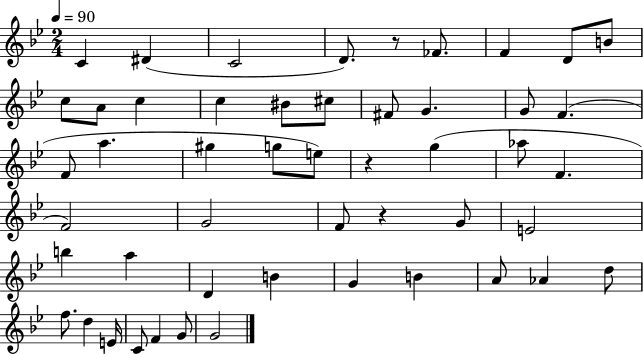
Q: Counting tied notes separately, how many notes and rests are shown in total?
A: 50